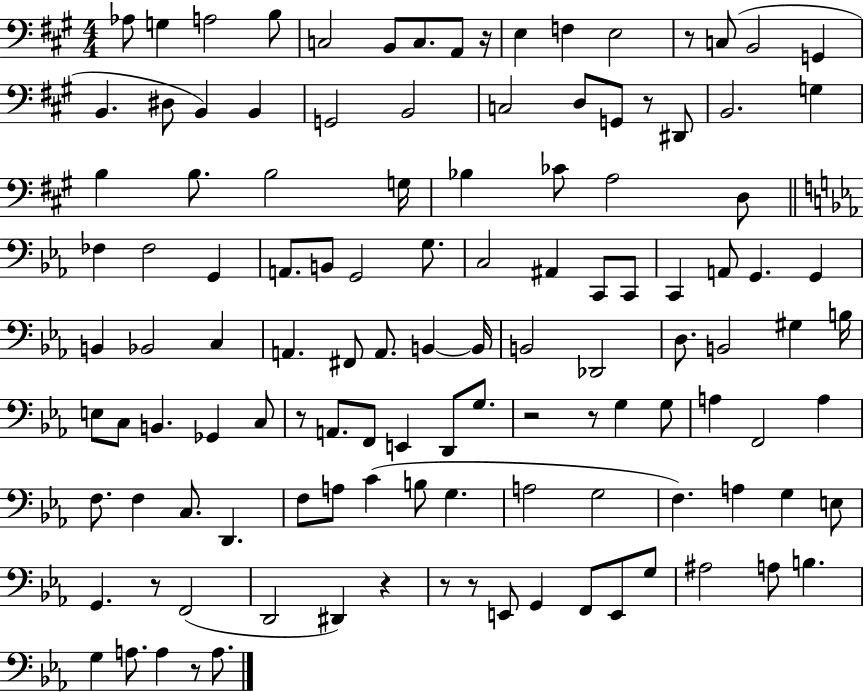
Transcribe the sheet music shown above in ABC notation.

X:1
T:
M:4/4
L:1/8
K:A clef=bass
_A, =G,2 =A,4 B, | =C,4 B,, =C,3/2 A,, z/2 | E,2 =F,2 E,4 | z (=C, B,,4 =G,,2 |
B,,3 ^D, B,,2) B,,2 | =G,,4 B,,4 | =C,4 D, =G,, z ^D,, | B,,6 =G,2 |
B,2 B,3/2 B,4 =G,/2 | _B,2 _C A,4 D, ||
K:Eb clef=bass
_F,2 _F,4 G,,2 | =A,,3/2 =B,, G,,4 G,3/2 | C,4 ^A,,2 C,, C,, | C,,2 =A,, G,,3 G,,2 |
=B,,2 _B,,4 C,2 | =A,,3 ^F,, =A,,3/2 =B,,2- =B,,/2 | =B,,4 _D,,4 | D,3/2 =B,,4 ^G,2 =B,/2 |
=E, C, =B,,3 _G,,2 C, | z =A,,3/2 F,, =E,,2 D,, G,3/2 | z4 z G,2 G, | =A,2 F,,4 =A,2 |
F,3/2 F,2 C,3/2 D,,3 | F, =A, (C2 =B, G,3 | =A,4 G,4 | F,3) =A,2 G,2 =E, |
G,,3 z (F,,4 | D,,4 ^D,,2) z2 | z z =E,, G,,2 F,, =E,, G, | ^A,4 =A, =B,3 |
G,2 =A,3/2 =A,2 z =A,3/2 |]